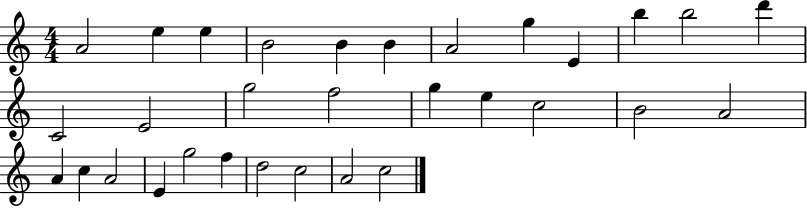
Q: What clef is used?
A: treble